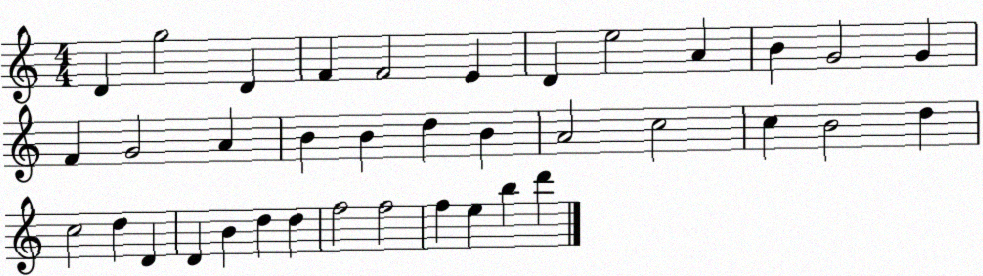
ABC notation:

X:1
T:
M:4/4
L:1/8
K:C
D2 g4 D2 | F2 F4 E2 | D2 e4 A2 | B2 G4 G2 |
F2 G4 A2 | B2 B2 d2 B2 | A4 c4 | c2 B4 d2 |
c4 d2 D2 | D2 B2 d2 d2 | f4 f4 | f2 e2 b2 d'2 |]